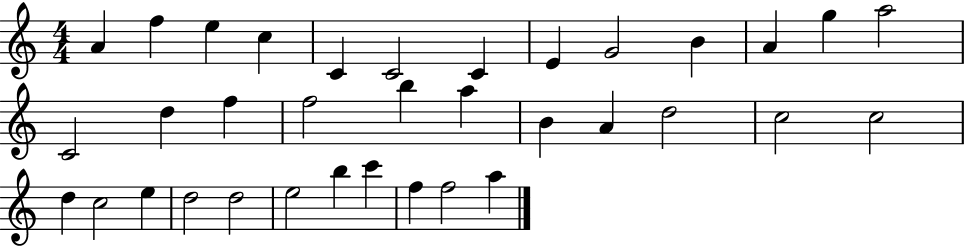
X:1
T:
M:4/4
L:1/8
K:C
A2 f2 e2 c2 | C2 C4 C2 | E2 G4 B2 | A2 g2 a4 |
C4 d2 f2 | f4 b2 a2 | B2 A2 d4 | c4 c4 |
d2 c4 e2 | d4 d4 | e4 b2 c'2 | f2 f4 a2 |]